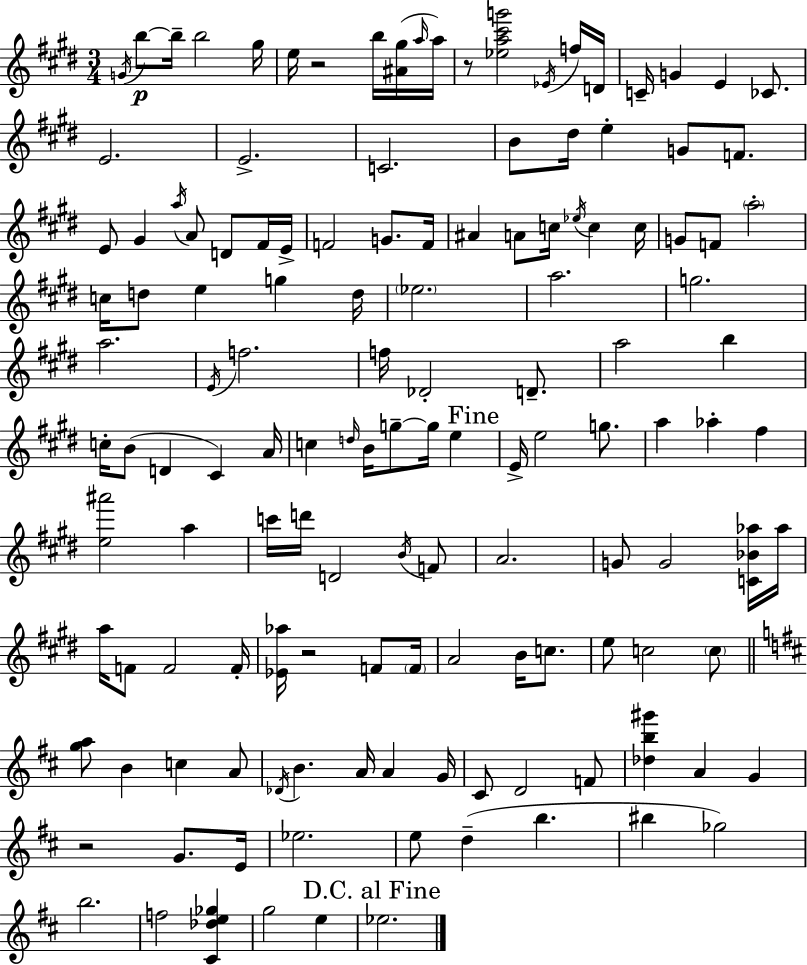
X:1
T:
M:3/4
L:1/8
K:E
{/=G/2} !p!b- !tenuto!b/2 b4 ^g/2 | e/2 z4 b/2 ([^Ag]/2 {=a/2} =a/2) | z [_eac'=g']4 {/_E/2} =f/2 =D/2 | !tenuto!=C/2 =G2 E2 _C3/2 |
E6 | !accent!E6 | =C6 | B d/2 .e2 =G =F3/2 |
E G2 {/a/2} A =D F/2 !accent!E/2 | =F4 =G3/2 =F/2 | ^A2 =A =c/2 {/_e/2} =c2 =c/2 | =G =F .a4 |
=c/2 =d e2 =g2 =d/2 | _e6 | a6 | =g6 |
a6 | {/E/2} =f6 | =f/2 ._D4 !tenuto!=D3/2 | a4 b2 |
.=c/2 (B =D2 ^C2) A/2 | =c2 {=d/2} B/2 !tenuto!=g- =g/2 e2 "^Fine"| !accent!E/2 e4 =g3/2 | a2 ._a2 f2 |
[e^a']4 =a2 | =c'/2 =d'/2 =D4 {/B/2} =F | A6 | =G =G4 [=C_B_a]/2 _a/2 |
a/2 =F =F4 .=F/2 | [_E_a]/2 z4 =F =F/2 | A4 B/2 =c3/2 | e =c4 =c ||
K:D
[ga] B2 =c2 A | {/_D/2} B3 A/2 A2 G/2 | C D4 =F | [_db^g']2 A2 =G2 |
z4 G3/2 E/2 | _e6 | e (!tenuto!d2 b3 | ^b2 _g4) |
b6 | =f4 [C_de_g]2 | g4 e2 | _e6 "^D.C. al Fine"|]